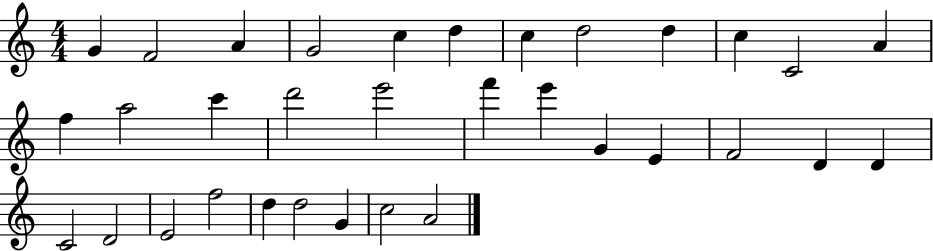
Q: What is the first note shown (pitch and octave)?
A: G4